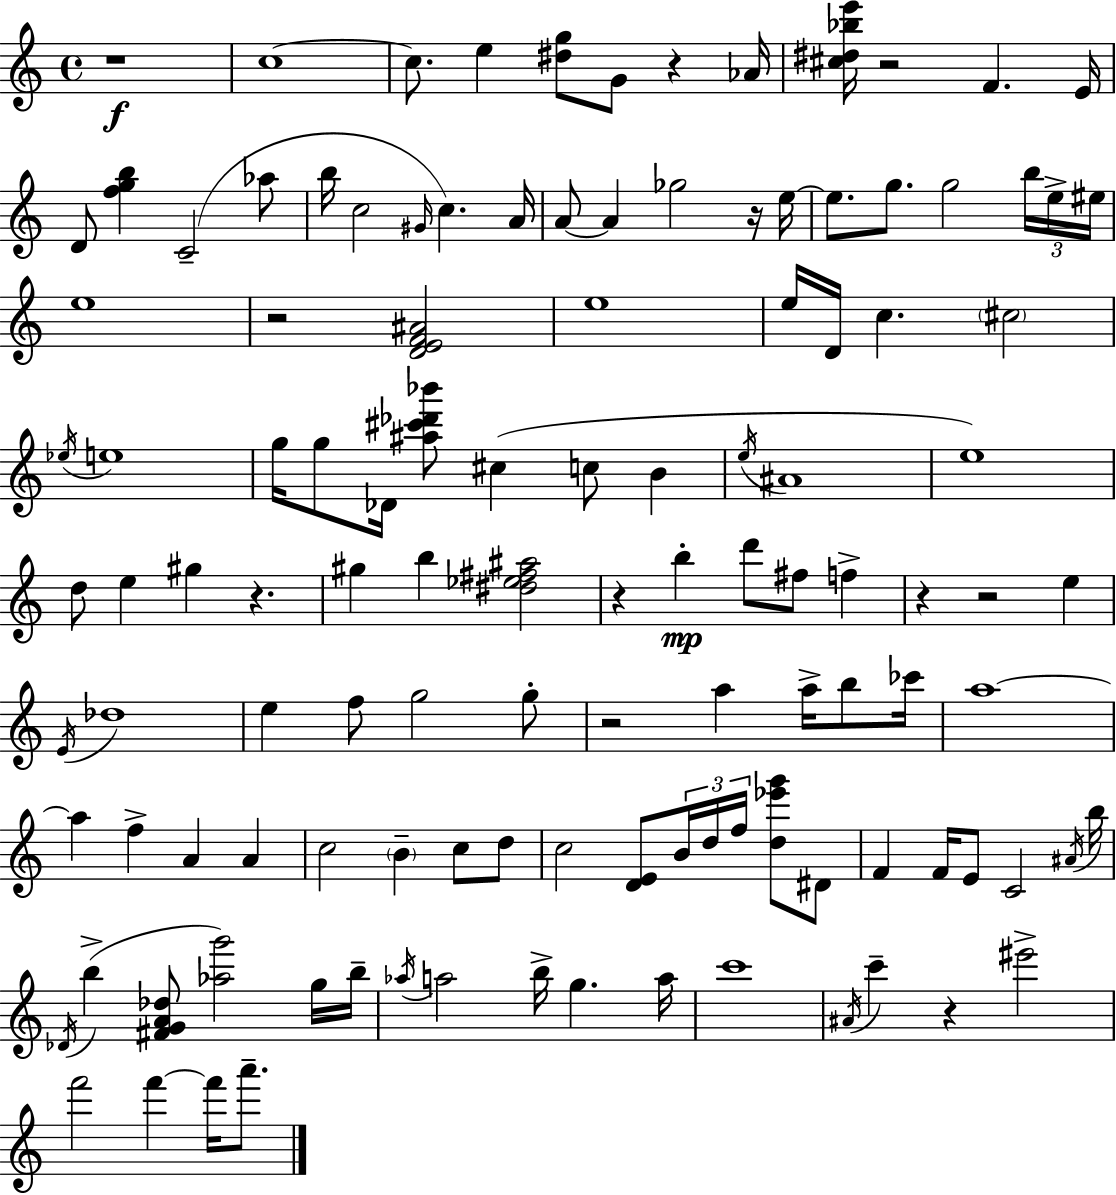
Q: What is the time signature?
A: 4/4